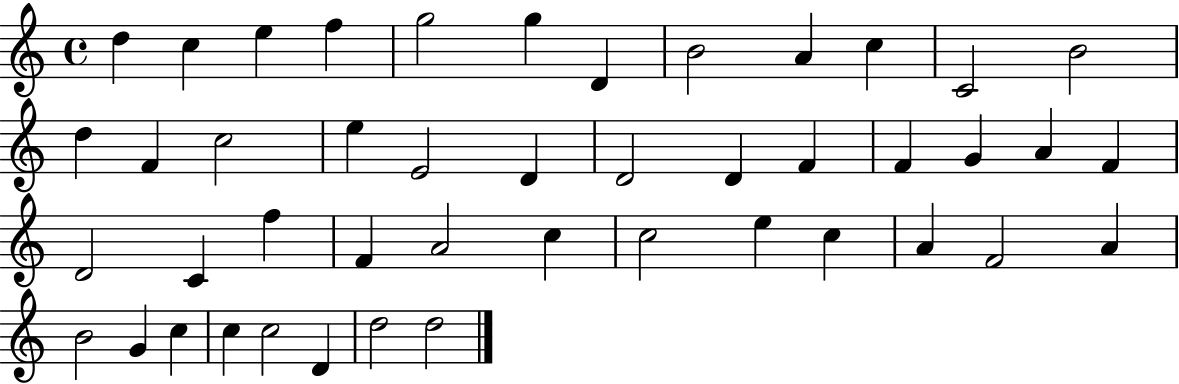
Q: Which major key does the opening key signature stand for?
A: C major